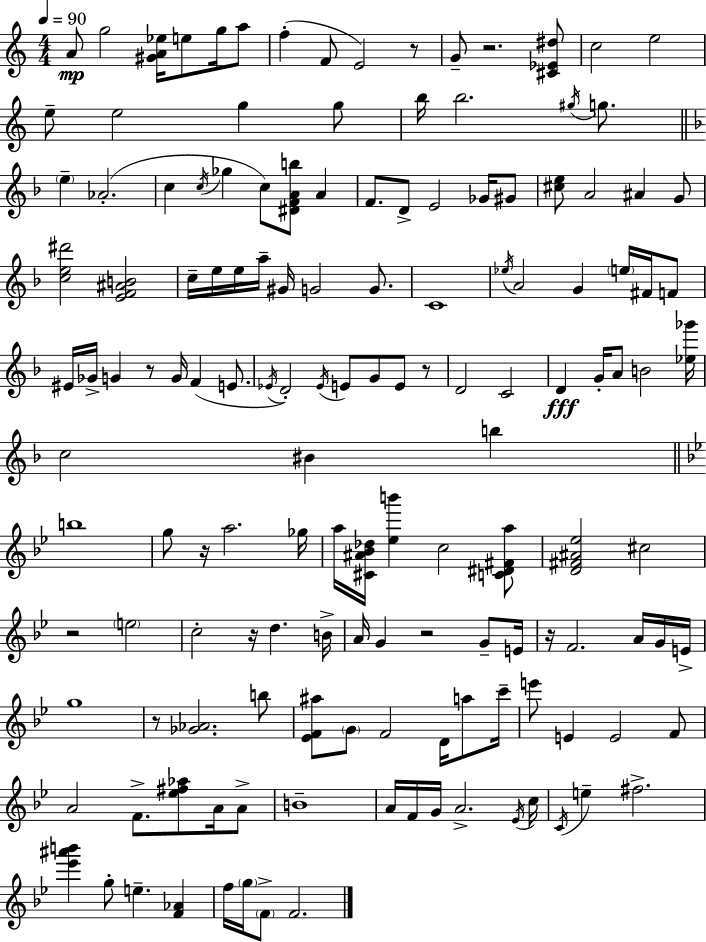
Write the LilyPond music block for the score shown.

{
  \clef treble
  \numericTimeSignature
  \time 4/4
  \key c \major
  \tempo 4 = 90
  a'8\mp g''2 <gis' a' ees''>16 e''8 g''16 a''8 | f''4-.( f'8 e'2) r8 | g'8-- r2. <cis' ees' dis''>8 | c''2 e''2 | \break e''8-- e''2 g''4 g''8 | b''16 b''2. \acciaccatura { gis''16 } g''8. | \bar "||" \break \key f \major \parenthesize e''4-- aes'2.-.( | c''4 \acciaccatura { c''16 } ges''4 c''8) <dis' f' a' b''>8 a'4 | f'8. d'8-> e'2 ges'16 gis'8 | <cis'' e''>8 a'2 ais'4 g'8 | \break <c'' e'' dis'''>2 <e' f' ais' b'>2 | c''16-- e''16 e''16 a''16-- gis'16 g'2 g'8. | c'1 | \acciaccatura { ees''16 } a'2 g'4 \parenthesize e''16 fis'16 f'8 | \break eis'16 ges'16-> g'4 r8 g'16 f'4( e'8. | \acciaccatura { ees'16 } d'2-.) \acciaccatura { ees'16 } e'8 g'8 e'8 r8 | d'2 c'2 | d'4\fff g'16-. a'8 b'2 <ees'' ges'''>16 | \break c''2 bis'4 b''4 | \bar "||" \break \key bes \major b''1 | g''8 r16 a''2. ges''16 | a''16 <cis' ais' bes' des''>16 <ees'' b'''>4 c''2 <c' dis' fis' a''>8 | <d' fis' ais' ees''>2 cis''2 | \break r2 \parenthesize e''2 | c''2-. r16 d''4. b'16-> | a'16 g'4 r2 g'8-- e'16 | r16 f'2. a'16 g'16 e'16-> | \break g''1 | r8 <ges' aes'>2. b''8 | <ees' f' ais''>8 \parenthesize g'8 f'2 d'16 a''8 c'''16-- | e'''8 e'4 e'2 f'8 | \break a'2 f'8.-> <ees'' fis'' aes''>8 a'16 a'8-> | b'1-- | a'16 f'16 g'16 a'2.-> \acciaccatura { ees'16 } c''16 | \acciaccatura { c'16 } e''4-- fis''2.-> | \break <ees''' ais''' b'''>4 g''8-. e''4.-- <f' aes'>4 | f''16 \parenthesize g''16 \parenthesize f'8-> f'2. | \bar "|."
}